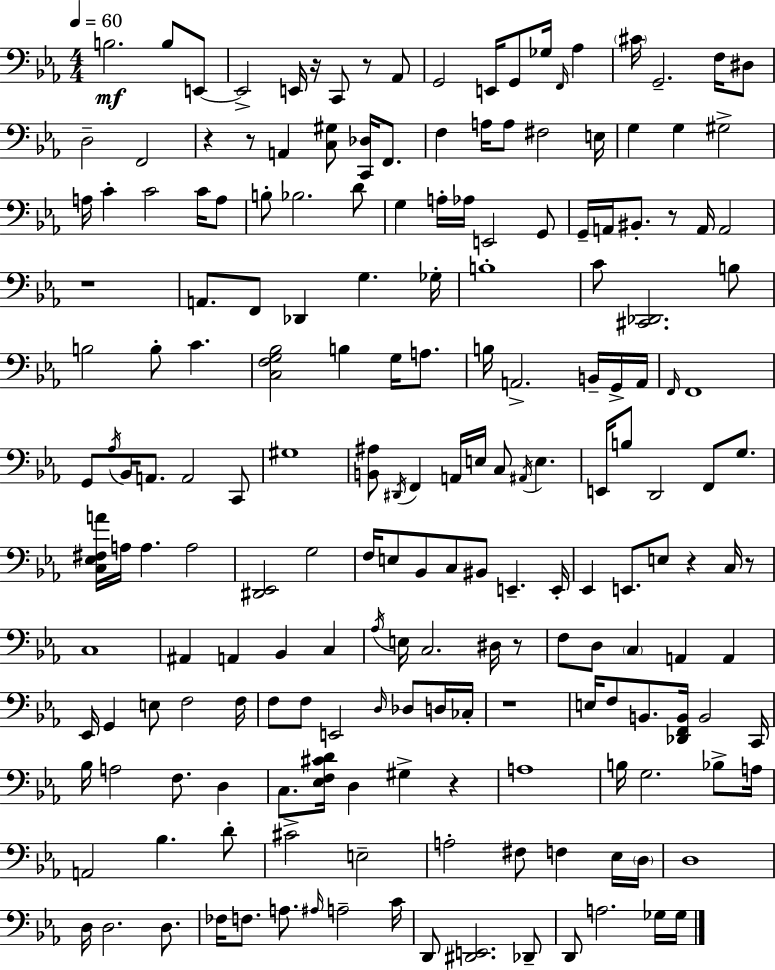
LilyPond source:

{
  \clef bass
  \numericTimeSignature
  \time 4/4
  \key c \minor
  \tempo 4 = 60
  b2.\mf b8 e,8~ | e,2-> e,16 r16 c,8 r8 aes,8 | g,2 e,16 g,8 ges16 \grace { f,16 } aes4 | \parenthesize cis'16 g,2.-- f16 dis8 | \break d2-- f,2 | r4 r8 a,4 <c gis>8 <c, des>16 f,8. | f4 a16 a8 fis2 e16 | g4 g4 gis2-> | \break a16 c'4-. c'2 c'16 a8 | b8-. bes2. d'8 | g4 a16-. aes16 e,2 g,8 | g,16-- a,16 bis,8.-. r8 a,16 a,2 | \break r1 | a,8. f,8 des,4 g4. ges16-. | b1-. | c'8 <cis, des,>2. b8 | \break b2 b8-. c'4. | <c f g bes>2 b4 g16 a8. | b16 a,2.-> b,16-- g,16-> a,16 | \grace { f,16 } f,1 | \break g,8 \acciaccatura { aes16 } bes,16 a,8. a,2 c,8 | gis1 | <b, ais>8 \acciaccatura { dis,16 } f,4 a,16 e16 c8 \acciaccatura { ais,16 } e4. | e,16 b8 d,2 f,8 g8. | \break <c ees fis a'>16 a16 a4. a2 | <dis, ees,>2 g2 | f16 e8 bes,8 c8 bis,8 e,4.-- e,16-. | ees,4 e,8. e8 r4 c16 r8 | \break c1 | ais,4 a,4 bes,4 c4 | \acciaccatura { aes16 } e16 c2. dis16 r8 | f8 d8 \parenthesize c4 a,4 a,4 | \break ees,16 g,4 e8 f2 f16 | f8 f8 e,2 \grace { d16 } des8 d16 ces16-. | r1 | e16 f8 b,8. <des, f, b,>16 b,2 c,16 | \break bes16 a2 f8. d4 | c8. <ees f cis' d'>16 d4 gis4-> r4 | a1 | b16 g2. bes8-> a16 | \break a,2 bes4. d'8-. | cis'2-> e2-- | a2-. fis8 f4 ees16 \parenthesize d16 | d1 | \break d16 d2. d8. | fes16 f8. a8. \grace { ais16 } a2-- c'16 | d,8 <dis, e,>2. des,8-- | d,8 a2. ges16 ges16 | \break \bar "|."
}